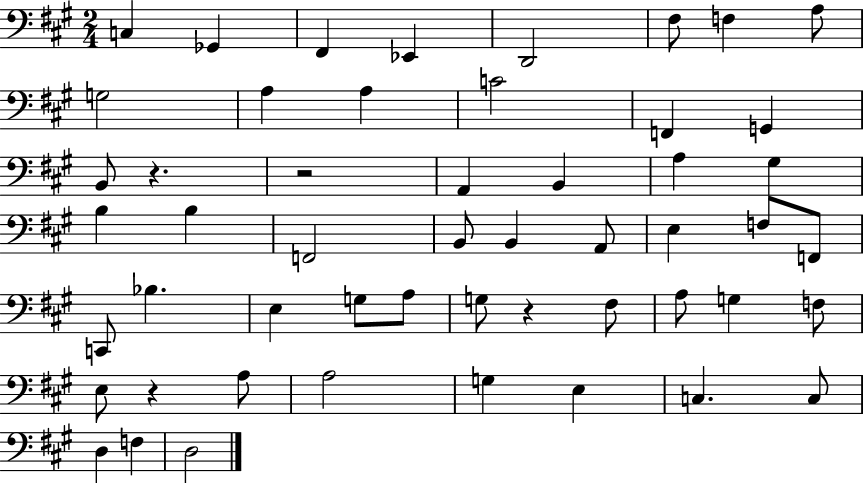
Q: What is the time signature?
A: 2/4